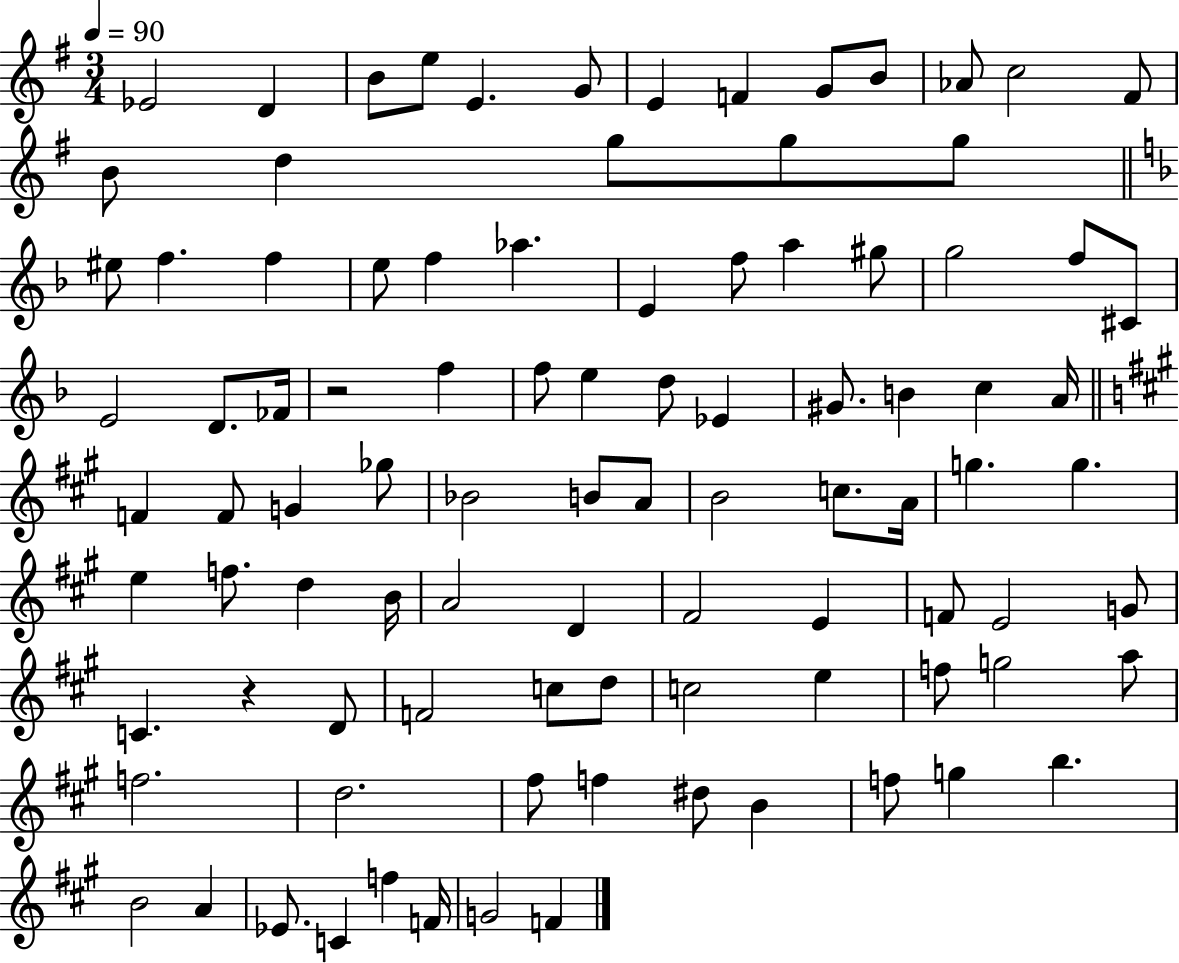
X:1
T:
M:3/4
L:1/8
Q:1/4=90
K:G
_E4 D2 | B e E3 G | E2 =F2 G B | _A c4 F |
B d2 g g g ||
K:Dm
^e f3 f2 | e f2 _a3 | E2 f a2 ^g | g4 f ^C |
E4 D3/2 _F/2 | z4 f2 | f e2 d _E2 | ^G3/2 =B2 c2 A/2 ||
K:A
=F2 =F =G2 _g | _B4 =B A | B4 =c3/2 A/2 | =g3 =g3 |
e2 =f3/2 d2 B/2 | A4 D2 | F4 E2 | =F E4 =G |
=C3 z2 D | =F4 =c d | =c4 e2 | =f =g4 a |
=f6 | d6 | f =f2 ^d B2 | =f =g2 b3 |
B4 A2 | _E3/2 =C2 =f2 =F/2 | =G4 =F2 |]